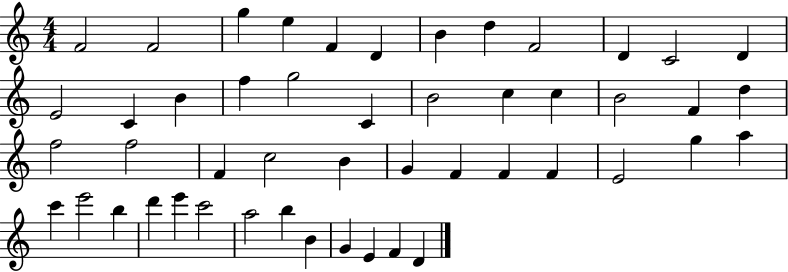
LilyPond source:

{
  \clef treble
  \numericTimeSignature
  \time 4/4
  \key c \major
  f'2 f'2 | g''4 e''4 f'4 d'4 | b'4 d''4 f'2 | d'4 c'2 d'4 | \break e'2 c'4 b'4 | f''4 g''2 c'4 | b'2 c''4 c''4 | b'2 f'4 d''4 | \break f''2 f''2 | f'4 c''2 b'4 | g'4 f'4 f'4 f'4 | e'2 g''4 a''4 | \break c'''4 e'''2 b''4 | d'''4 e'''4 c'''2 | a''2 b''4 b'4 | g'4 e'4 f'4 d'4 | \break \bar "|."
}